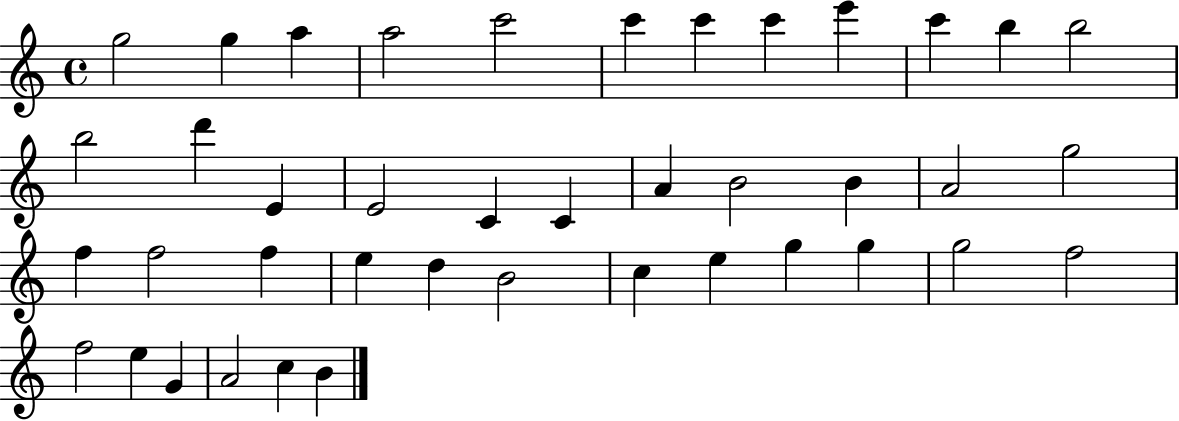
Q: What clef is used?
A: treble